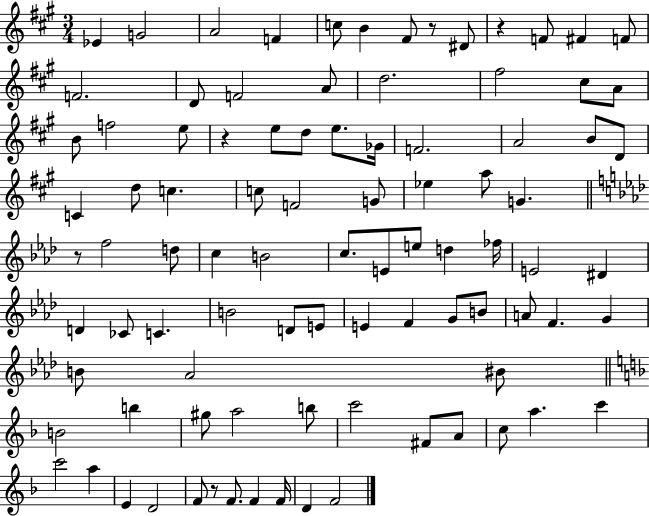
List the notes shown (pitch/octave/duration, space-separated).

Eb4/q G4/h A4/h F4/q C5/e B4/q F#4/e R/e D#4/e R/q F4/e F#4/q F4/e F4/h. D4/e F4/h A4/e D5/h. F#5/h C#5/e A4/e B4/e F5/h E5/e R/q E5/e D5/e E5/e. Gb4/s F4/h. A4/h B4/e D4/e C4/q D5/e C5/q. C5/e F4/h G4/e Eb5/q A5/e G4/q. R/e F5/h D5/e C5/q B4/h C5/e. E4/e E5/e D5/q Fb5/s E4/h D#4/q D4/q Cb4/e C4/q. B4/h D4/e E4/e E4/q F4/q G4/e B4/e A4/e F4/q. G4/q B4/e Ab4/h B#4/e B4/h B5/q G#5/e A5/h B5/e C6/h F#4/e A4/e C5/e A5/q. C6/q C6/h A5/q E4/q D4/h F4/e R/e F4/e. F4/q F4/s D4/q F4/h